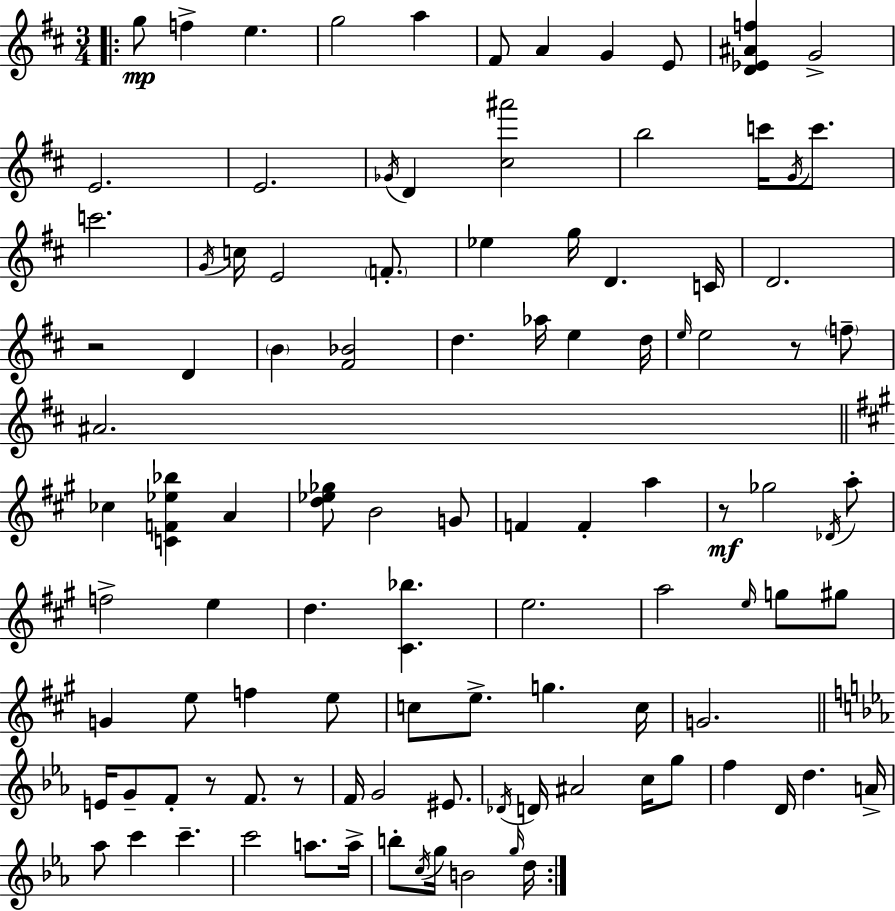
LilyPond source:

{
  \clef treble
  \numericTimeSignature
  \time 3/4
  \key d \major
  \repeat volta 2 { \bar ".|:" g''8\mp f''4-> e''4. | g''2 a''4 | fis'8 a'4 g'4 e'8 | <d' ees' ais' f''>4 g'2-> | \break e'2. | e'2. | \acciaccatura { ges'16 } d'4 <cis'' ais'''>2 | b''2 c'''16 \acciaccatura { g'16 } c'''8. | \break c'''2. | \acciaccatura { g'16 } c''16 e'2 \parenthesize f'8.-. | ees''4 g''16 d'4. c'16 | d'2. | \break r2 d'4 | \parenthesize b'4 <fis' bes'>2 | d''4. aes''16 e''4 d''16 | \grace { e''16 } e''2 r8 \parenthesize f''8-- | \break ais'2. | \bar "||" \break \key a \major ces''4 <c' f' ees'' bes''>4 a'4 | <d'' ees'' ges''>8 b'2 g'8 | f'4 f'4-. a''4 | r8\mf ges''2 \acciaccatura { des'16 } a''8-. | \break f''2-> e''4 | d''4. <cis' bes''>4. | e''2. | a''2 \grace { e''16 } g''8 gis''8 | \break g'4 e''8 f''4 e''8 | c''8 e''8.-> g''4. c''16 | g'2. | \bar "||" \break \key ees \major e'16 g'8-- f'8-. r8 f'8. r8 | f'16 g'2 eis'8. | \acciaccatura { des'16 } d'16 ais'2 c''16 g''8 | f''4 d'16 d''4. a'16-> | \break aes''8 c'''4 c'''4.-- | c'''2 a''8. a''16-> | b''8-. \acciaccatura { c''16 } g''16 b'2 \grace { g''16 } d''16 | }
}